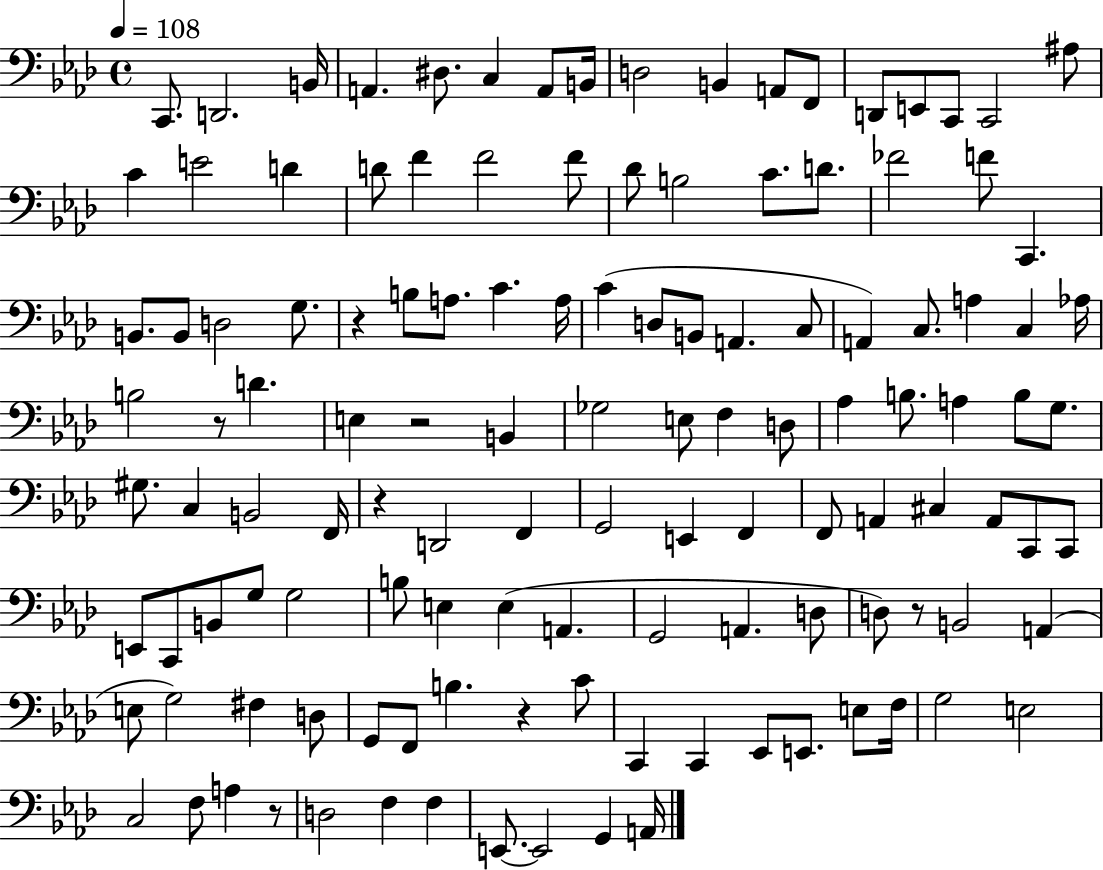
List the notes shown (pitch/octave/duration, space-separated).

C2/e. D2/h. B2/s A2/q. D#3/e. C3/q A2/e B2/s D3/h B2/q A2/e F2/e D2/e E2/e C2/e C2/h A#3/e C4/q E4/h D4/q D4/e F4/q F4/h F4/e Db4/e B3/h C4/e. D4/e. Fb4/h F4/e C2/q. B2/e. B2/e D3/h G3/e. R/q B3/e A3/e. C4/q. A3/s C4/q D3/e B2/e A2/q. C3/e A2/q C3/e. A3/q C3/q Ab3/s B3/h R/e D4/q. E3/q R/h B2/q Gb3/h E3/e F3/q D3/e Ab3/q B3/e. A3/q B3/e G3/e. G#3/e. C3/q B2/h F2/s R/q D2/h F2/q G2/h E2/q F2/q F2/e A2/q C#3/q A2/e C2/e C2/e E2/e C2/e B2/e G3/e G3/h B3/e E3/q E3/q A2/q. G2/h A2/q. D3/e D3/e R/e B2/h A2/q E3/e G3/h F#3/q D3/e G2/e F2/e B3/q. R/q C4/e C2/q C2/q Eb2/e E2/e. E3/e F3/s G3/h E3/h C3/h F3/e A3/q R/e D3/h F3/q F3/q E2/e. E2/h G2/q A2/s